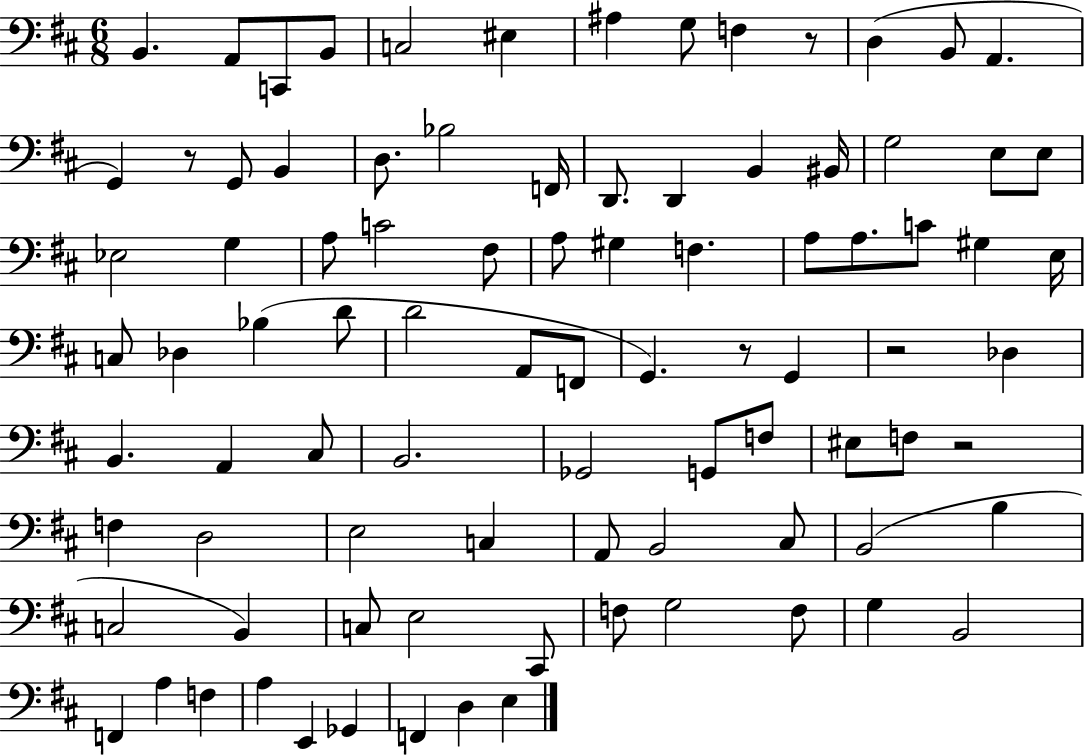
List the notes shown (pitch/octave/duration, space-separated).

B2/q. A2/e C2/e B2/e C3/h E#3/q A#3/q G3/e F3/q R/e D3/q B2/e A2/q. G2/q R/e G2/e B2/q D3/e. Bb3/h F2/s D2/e. D2/q B2/q B#2/s G3/h E3/e E3/e Eb3/h G3/q A3/e C4/h F#3/e A3/e G#3/q F3/q. A3/e A3/e. C4/e G#3/q E3/s C3/e Db3/q Bb3/q D4/e D4/h A2/e F2/e G2/q. R/e G2/q R/h Db3/q B2/q. A2/q C#3/e B2/h. Gb2/h G2/e F3/e E#3/e F3/e R/h F3/q D3/h E3/h C3/q A2/e B2/h C#3/e B2/h B3/q C3/h B2/q C3/e E3/h C#2/e F3/e G3/h F3/e G3/q B2/h F2/q A3/q F3/q A3/q E2/q Gb2/q F2/q D3/q E3/q